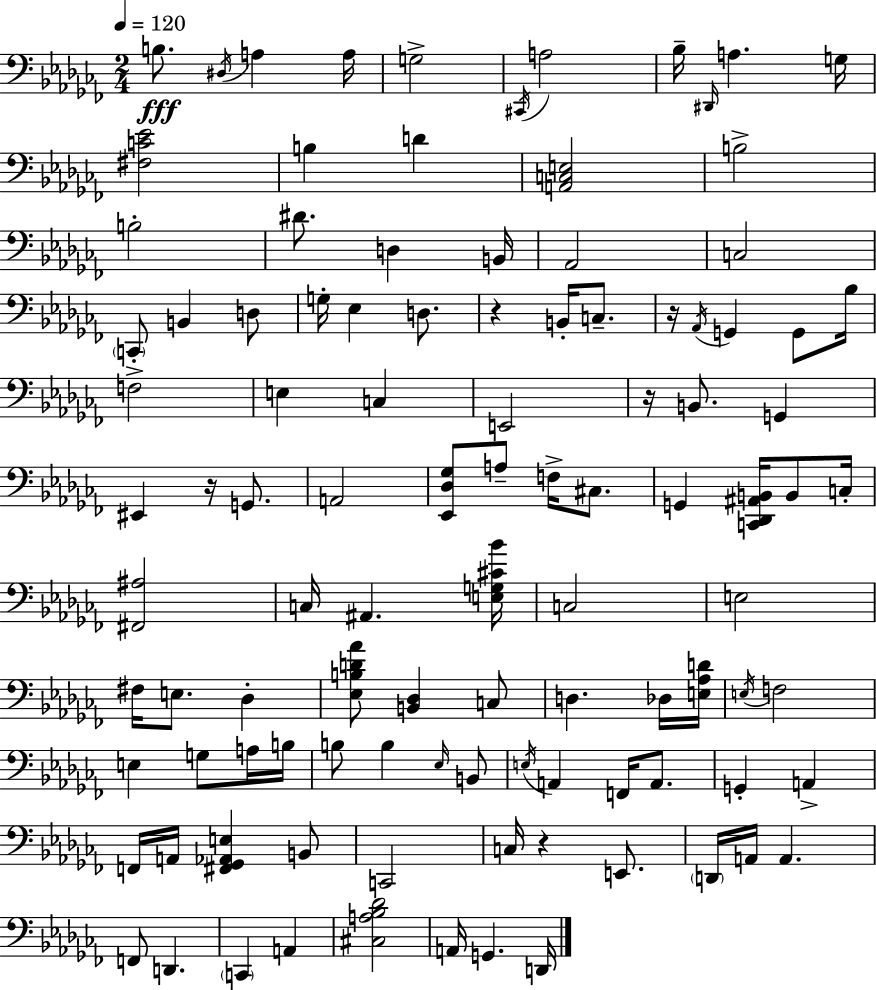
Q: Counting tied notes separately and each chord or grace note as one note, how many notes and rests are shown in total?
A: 105